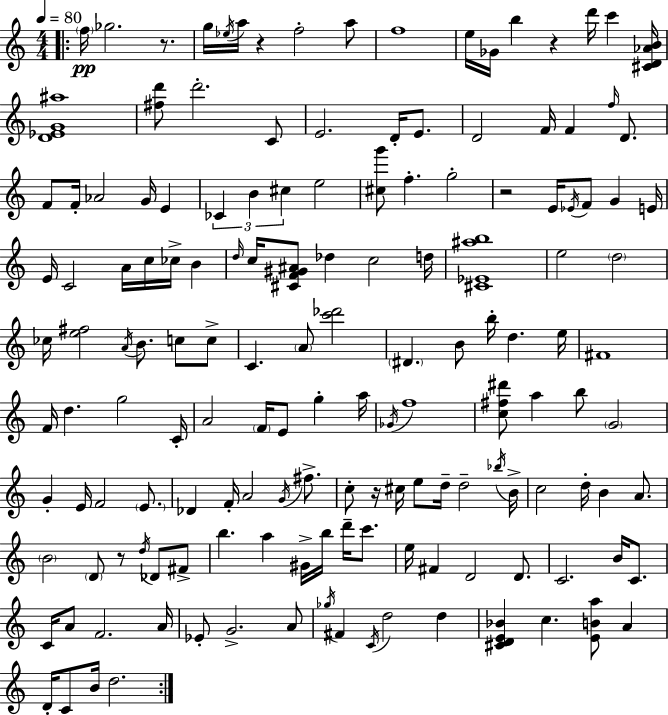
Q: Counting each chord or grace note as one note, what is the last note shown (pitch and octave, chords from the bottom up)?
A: D5